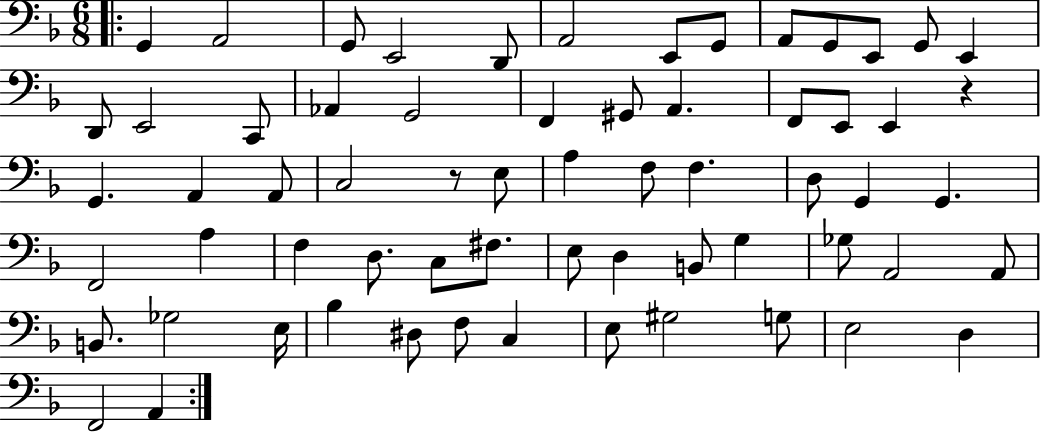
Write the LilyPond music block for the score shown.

{
  \clef bass
  \numericTimeSignature
  \time 6/8
  \key f \major
  \repeat volta 2 { \bar ".|:" g,4 a,2 | g,8 e,2 d,8 | a,2 e,8 g,8 | a,8 g,8 e,8 g,8 e,4 | \break d,8 e,2 c,8 | aes,4 g,2 | f,4 gis,8 a,4. | f,8 e,8 e,4 r4 | \break g,4. a,4 a,8 | c2 r8 e8 | a4 f8 f4. | d8 g,4 g,4. | \break f,2 a4 | f4 d8. c8 fis8. | e8 d4 b,8 g4 | ges8 a,2 a,8 | \break b,8. ges2 e16 | bes4 dis8 f8 c4 | e8 gis2 g8 | e2 d4 | \break f,2 a,4 | }
}